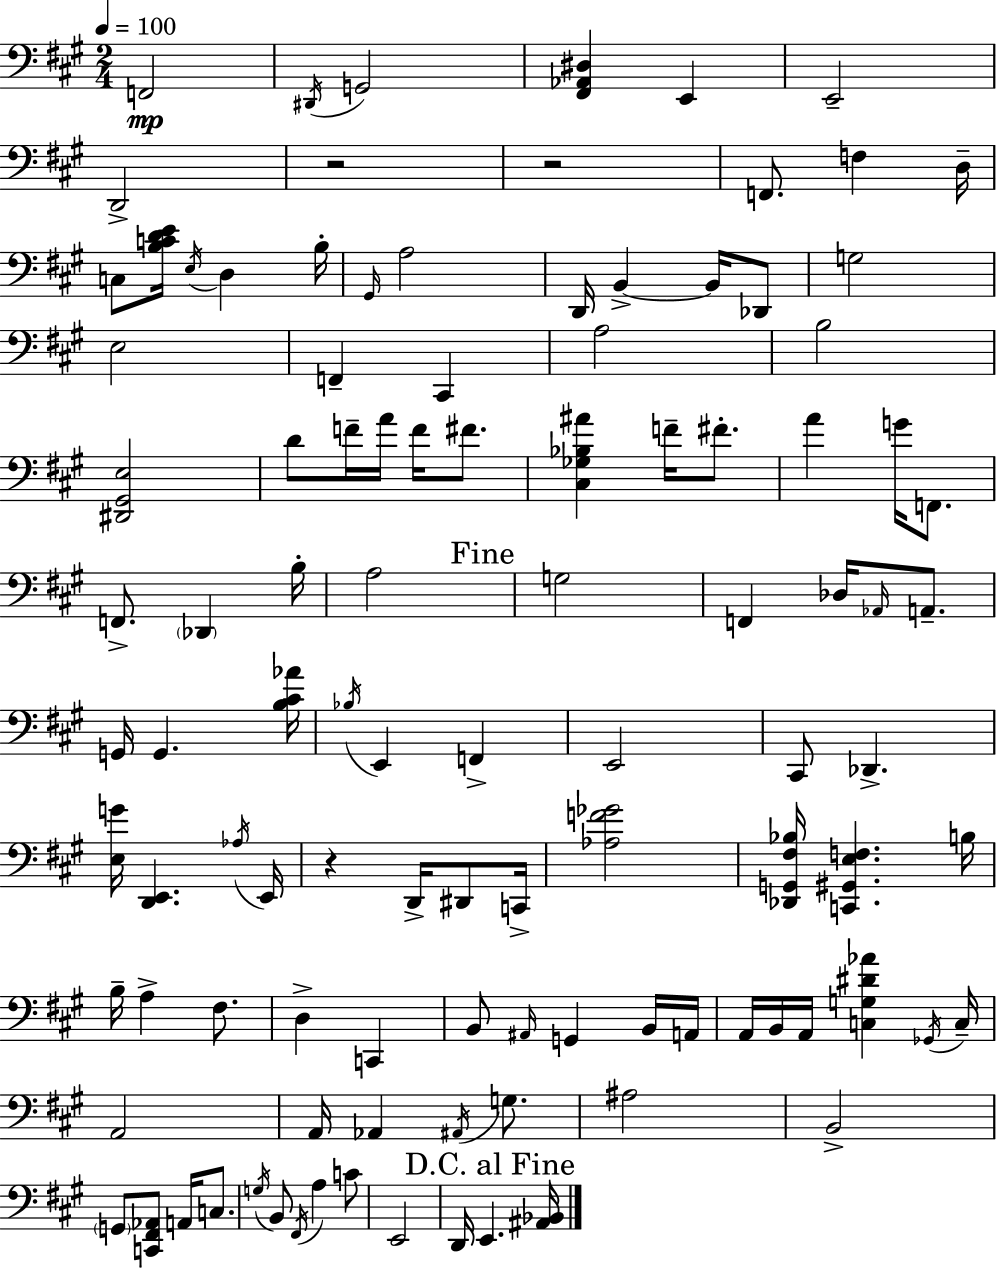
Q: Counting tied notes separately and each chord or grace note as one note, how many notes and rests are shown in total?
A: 107